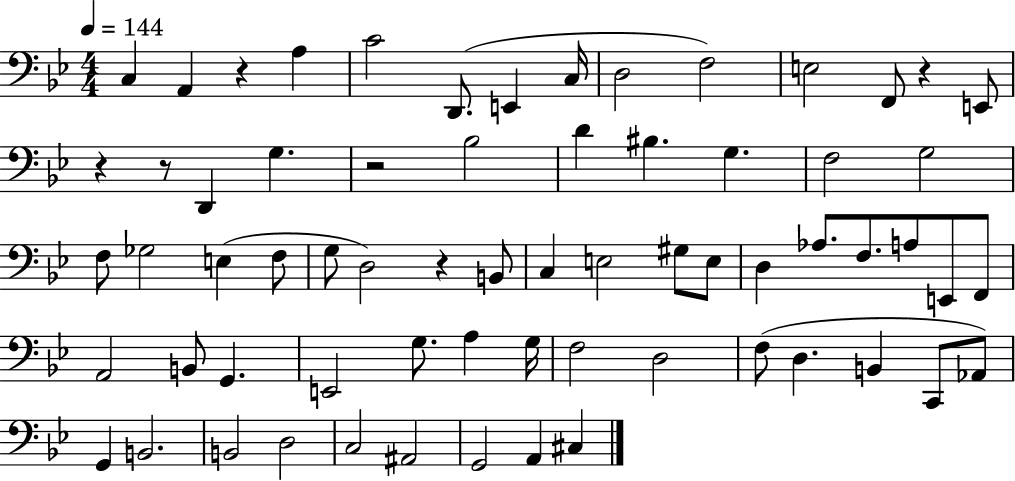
X:1
T:
M:4/4
L:1/8
Q:1/4=144
K:Bb clef=bass
C,2 A,,2 z2 A,2 | C4 (D,,3/2 =E,,2 C,/2 | D,4 F,4) | =E,4 F,, z2 =E,, |
z2 z D,,2 G,3 | z4 B,4 | D2 ^B,3 G,3 | F,4 G,4 |
F, _G,4 (=E,2 F, | G, D,4) z2 =B,, | C,2 =E,4 ^G, =E, | D,2 _A,3/2 F,3/2 =A, =E,, F,, |
A,,4 =B,, G,,3 | =E,,4 G,3/2 A,2 G,/2 | F,4 D,4 | (F, D,3 =B,,2 C,, _A,,) |
G,,2 =B,,6 | =B,,4 D,4 | C,4 ^A,,4 | G,,4 A,,2 ^C,2 |]